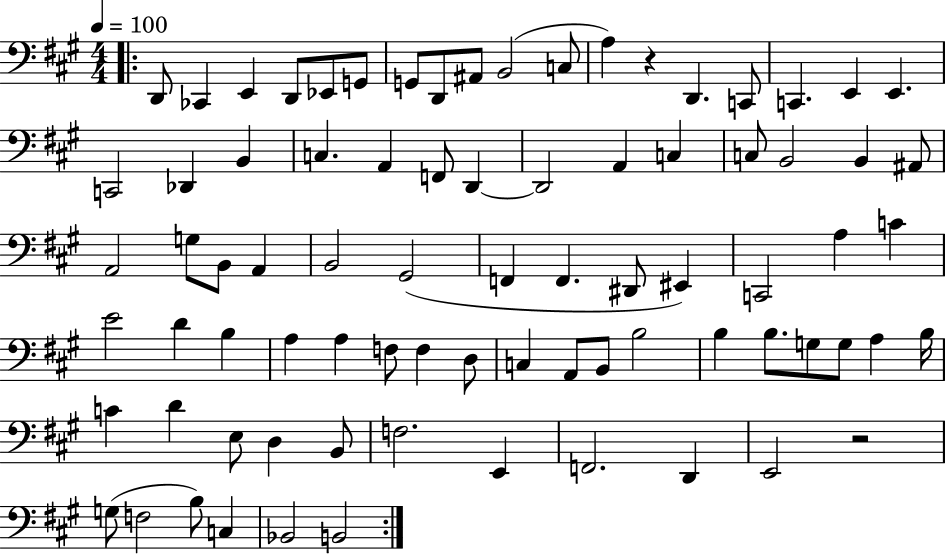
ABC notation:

X:1
T:
M:4/4
L:1/8
Q:1/4=100
K:A clef=bass
|: D,, _C,,2 E,,2 D,, _E,, =G,, | =G,, D,, ^A,, (B,,4 =C, | A,2) z2 D,,3 =C,, | =C,,3 E,,2 E,,3 |
=C,,4 _D,,2 B,,2 | =C,3 A,,2 =F,, D,,2- | D,,4 A,,2 =C,2 | =C, B,,4 B,,2 ^A,, |
A,,4 =G, B,, A,,2 | B,,4 (G,,4 | =F,,2 =F,,3 ^D,, ^E,,2) | =C,,4 A,2 =C2 |
E4 D2 B,2 | A,2 A,2 =F, =F,2 D, | =C,2 A,, B,, B,4 | B,2 B,3/2 =G, =G, A,2 B,/2 |
=C2 D2 E, D,2 B,, | =F,6 E,,2 | =F,,6 D,,2 | E,,4 z4 |
(=G, =F,4 B,) =C,2 | _B,,4 =B,,4 :|